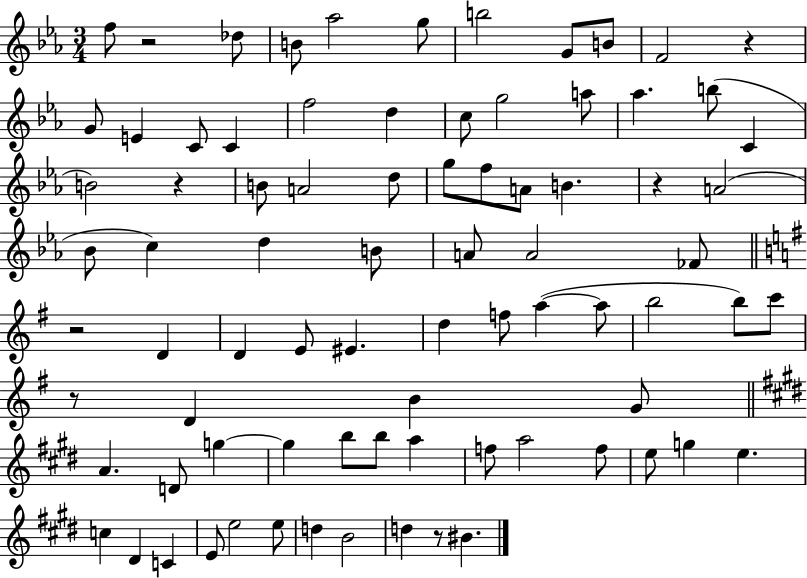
F5/e R/h Db5/e B4/e Ab5/h G5/e B5/h G4/e B4/e F4/h R/q G4/e E4/q C4/e C4/q F5/h D5/q C5/e G5/h A5/e Ab5/q. B5/e C4/q B4/h R/q B4/e A4/h D5/e G5/e F5/e A4/e B4/q. R/q A4/h Bb4/e C5/q D5/q B4/e A4/e A4/h Fb4/e R/h D4/q D4/q E4/e E#4/q. D5/q F5/e A5/q A5/e B5/h B5/e C6/e R/e D4/q B4/q G4/e A4/q. D4/e G5/q G5/q B5/e B5/e A5/q F5/e A5/h F5/e E5/e G5/q E5/q. C5/q D#4/q C4/q E4/e E5/h E5/e D5/q B4/h D5/q R/e B#4/q.